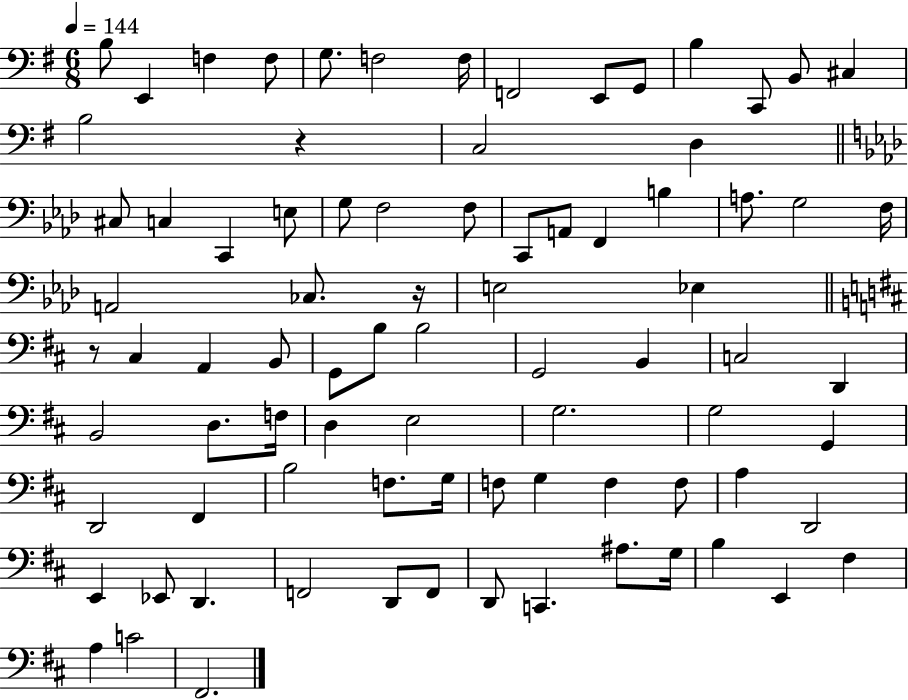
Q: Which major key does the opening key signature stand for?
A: G major